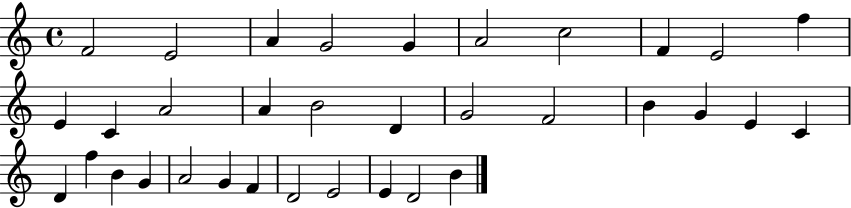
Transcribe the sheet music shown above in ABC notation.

X:1
T:
M:C
L:1/8
K:C
F4 E4 | A2 G4 G2 | A4 c4 | F2 E4 f2 |
E2 C2 A4 | A2 B4 D2 | G4 F4 | B2 G2 E2 C2 |
D2 f2 B2 G2 | A4 G2 F2 | D4 E4 | E2 D4 B2 |]